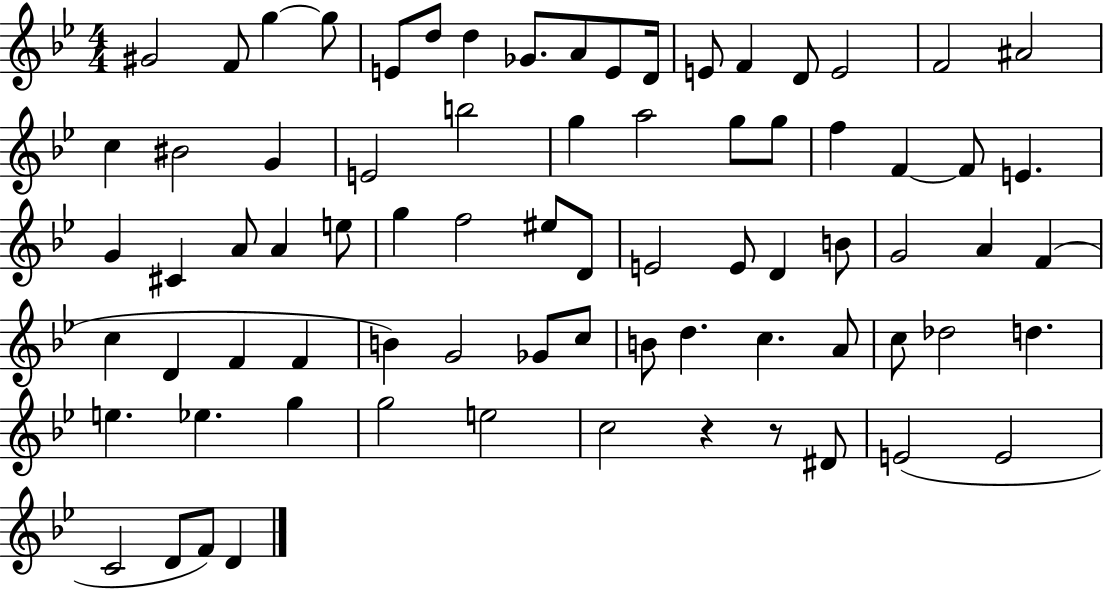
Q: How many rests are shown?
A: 2